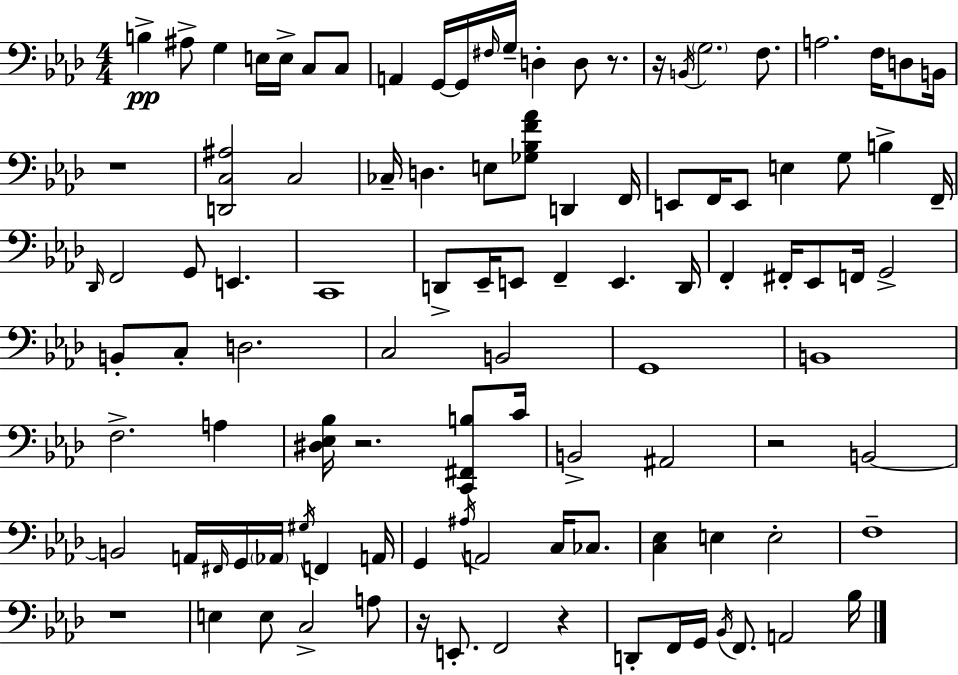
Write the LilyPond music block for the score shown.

{
  \clef bass
  \numericTimeSignature
  \time 4/4
  \key aes \major
  b4->\pp ais8-> g4 e16 e16-> c8 c8 | a,4 g,16~ g,16 \grace { fis16 } g16-- d4-. d8 r8. | r16 \acciaccatura { b,16 } \parenthesize g2. f8. | a2. f16 d8 b,16 | \break r1 | <d, c ais>2 c2 | ces16-- d4. e8 <ges bes f' aes'>8 d,4 f,16 | e,8 f,16 e,8 e4 g8 b4-> f,16-- | \break \grace { des,16 } f,2 g,8 e,4. | c,1 | d,8-> ees,16-- e,8 f,4-- e,4. d,16 | f,4-. fis,16-. ees,8 f,16 g,2-> | \break b,8-. c8-. d2. | c2 b,2 | g,1 | b,1 | \break f2.-> a4 | <dis ees bes>16 r2. <c, fis, b>8 c'16 | b,2-> ais,2 | r2 b,2~ | \break b,2 a,16 \grace { fis,16 } g,16 \parenthesize aes,16 \acciaccatura { gis16 } f,4 a,16 | g,4 \acciaccatura { ais16 } a,2 c16 ces8. | <c ees>4 e4 e2-. | f1-- | \break r1 | e4 e8 c2-> a8 | r16 e,8.-. f,2 r4 | d,8-. f,16 g,16 \acciaccatura { bes,16 } f,8. a,2 bes16 | \break \bar "|."
}